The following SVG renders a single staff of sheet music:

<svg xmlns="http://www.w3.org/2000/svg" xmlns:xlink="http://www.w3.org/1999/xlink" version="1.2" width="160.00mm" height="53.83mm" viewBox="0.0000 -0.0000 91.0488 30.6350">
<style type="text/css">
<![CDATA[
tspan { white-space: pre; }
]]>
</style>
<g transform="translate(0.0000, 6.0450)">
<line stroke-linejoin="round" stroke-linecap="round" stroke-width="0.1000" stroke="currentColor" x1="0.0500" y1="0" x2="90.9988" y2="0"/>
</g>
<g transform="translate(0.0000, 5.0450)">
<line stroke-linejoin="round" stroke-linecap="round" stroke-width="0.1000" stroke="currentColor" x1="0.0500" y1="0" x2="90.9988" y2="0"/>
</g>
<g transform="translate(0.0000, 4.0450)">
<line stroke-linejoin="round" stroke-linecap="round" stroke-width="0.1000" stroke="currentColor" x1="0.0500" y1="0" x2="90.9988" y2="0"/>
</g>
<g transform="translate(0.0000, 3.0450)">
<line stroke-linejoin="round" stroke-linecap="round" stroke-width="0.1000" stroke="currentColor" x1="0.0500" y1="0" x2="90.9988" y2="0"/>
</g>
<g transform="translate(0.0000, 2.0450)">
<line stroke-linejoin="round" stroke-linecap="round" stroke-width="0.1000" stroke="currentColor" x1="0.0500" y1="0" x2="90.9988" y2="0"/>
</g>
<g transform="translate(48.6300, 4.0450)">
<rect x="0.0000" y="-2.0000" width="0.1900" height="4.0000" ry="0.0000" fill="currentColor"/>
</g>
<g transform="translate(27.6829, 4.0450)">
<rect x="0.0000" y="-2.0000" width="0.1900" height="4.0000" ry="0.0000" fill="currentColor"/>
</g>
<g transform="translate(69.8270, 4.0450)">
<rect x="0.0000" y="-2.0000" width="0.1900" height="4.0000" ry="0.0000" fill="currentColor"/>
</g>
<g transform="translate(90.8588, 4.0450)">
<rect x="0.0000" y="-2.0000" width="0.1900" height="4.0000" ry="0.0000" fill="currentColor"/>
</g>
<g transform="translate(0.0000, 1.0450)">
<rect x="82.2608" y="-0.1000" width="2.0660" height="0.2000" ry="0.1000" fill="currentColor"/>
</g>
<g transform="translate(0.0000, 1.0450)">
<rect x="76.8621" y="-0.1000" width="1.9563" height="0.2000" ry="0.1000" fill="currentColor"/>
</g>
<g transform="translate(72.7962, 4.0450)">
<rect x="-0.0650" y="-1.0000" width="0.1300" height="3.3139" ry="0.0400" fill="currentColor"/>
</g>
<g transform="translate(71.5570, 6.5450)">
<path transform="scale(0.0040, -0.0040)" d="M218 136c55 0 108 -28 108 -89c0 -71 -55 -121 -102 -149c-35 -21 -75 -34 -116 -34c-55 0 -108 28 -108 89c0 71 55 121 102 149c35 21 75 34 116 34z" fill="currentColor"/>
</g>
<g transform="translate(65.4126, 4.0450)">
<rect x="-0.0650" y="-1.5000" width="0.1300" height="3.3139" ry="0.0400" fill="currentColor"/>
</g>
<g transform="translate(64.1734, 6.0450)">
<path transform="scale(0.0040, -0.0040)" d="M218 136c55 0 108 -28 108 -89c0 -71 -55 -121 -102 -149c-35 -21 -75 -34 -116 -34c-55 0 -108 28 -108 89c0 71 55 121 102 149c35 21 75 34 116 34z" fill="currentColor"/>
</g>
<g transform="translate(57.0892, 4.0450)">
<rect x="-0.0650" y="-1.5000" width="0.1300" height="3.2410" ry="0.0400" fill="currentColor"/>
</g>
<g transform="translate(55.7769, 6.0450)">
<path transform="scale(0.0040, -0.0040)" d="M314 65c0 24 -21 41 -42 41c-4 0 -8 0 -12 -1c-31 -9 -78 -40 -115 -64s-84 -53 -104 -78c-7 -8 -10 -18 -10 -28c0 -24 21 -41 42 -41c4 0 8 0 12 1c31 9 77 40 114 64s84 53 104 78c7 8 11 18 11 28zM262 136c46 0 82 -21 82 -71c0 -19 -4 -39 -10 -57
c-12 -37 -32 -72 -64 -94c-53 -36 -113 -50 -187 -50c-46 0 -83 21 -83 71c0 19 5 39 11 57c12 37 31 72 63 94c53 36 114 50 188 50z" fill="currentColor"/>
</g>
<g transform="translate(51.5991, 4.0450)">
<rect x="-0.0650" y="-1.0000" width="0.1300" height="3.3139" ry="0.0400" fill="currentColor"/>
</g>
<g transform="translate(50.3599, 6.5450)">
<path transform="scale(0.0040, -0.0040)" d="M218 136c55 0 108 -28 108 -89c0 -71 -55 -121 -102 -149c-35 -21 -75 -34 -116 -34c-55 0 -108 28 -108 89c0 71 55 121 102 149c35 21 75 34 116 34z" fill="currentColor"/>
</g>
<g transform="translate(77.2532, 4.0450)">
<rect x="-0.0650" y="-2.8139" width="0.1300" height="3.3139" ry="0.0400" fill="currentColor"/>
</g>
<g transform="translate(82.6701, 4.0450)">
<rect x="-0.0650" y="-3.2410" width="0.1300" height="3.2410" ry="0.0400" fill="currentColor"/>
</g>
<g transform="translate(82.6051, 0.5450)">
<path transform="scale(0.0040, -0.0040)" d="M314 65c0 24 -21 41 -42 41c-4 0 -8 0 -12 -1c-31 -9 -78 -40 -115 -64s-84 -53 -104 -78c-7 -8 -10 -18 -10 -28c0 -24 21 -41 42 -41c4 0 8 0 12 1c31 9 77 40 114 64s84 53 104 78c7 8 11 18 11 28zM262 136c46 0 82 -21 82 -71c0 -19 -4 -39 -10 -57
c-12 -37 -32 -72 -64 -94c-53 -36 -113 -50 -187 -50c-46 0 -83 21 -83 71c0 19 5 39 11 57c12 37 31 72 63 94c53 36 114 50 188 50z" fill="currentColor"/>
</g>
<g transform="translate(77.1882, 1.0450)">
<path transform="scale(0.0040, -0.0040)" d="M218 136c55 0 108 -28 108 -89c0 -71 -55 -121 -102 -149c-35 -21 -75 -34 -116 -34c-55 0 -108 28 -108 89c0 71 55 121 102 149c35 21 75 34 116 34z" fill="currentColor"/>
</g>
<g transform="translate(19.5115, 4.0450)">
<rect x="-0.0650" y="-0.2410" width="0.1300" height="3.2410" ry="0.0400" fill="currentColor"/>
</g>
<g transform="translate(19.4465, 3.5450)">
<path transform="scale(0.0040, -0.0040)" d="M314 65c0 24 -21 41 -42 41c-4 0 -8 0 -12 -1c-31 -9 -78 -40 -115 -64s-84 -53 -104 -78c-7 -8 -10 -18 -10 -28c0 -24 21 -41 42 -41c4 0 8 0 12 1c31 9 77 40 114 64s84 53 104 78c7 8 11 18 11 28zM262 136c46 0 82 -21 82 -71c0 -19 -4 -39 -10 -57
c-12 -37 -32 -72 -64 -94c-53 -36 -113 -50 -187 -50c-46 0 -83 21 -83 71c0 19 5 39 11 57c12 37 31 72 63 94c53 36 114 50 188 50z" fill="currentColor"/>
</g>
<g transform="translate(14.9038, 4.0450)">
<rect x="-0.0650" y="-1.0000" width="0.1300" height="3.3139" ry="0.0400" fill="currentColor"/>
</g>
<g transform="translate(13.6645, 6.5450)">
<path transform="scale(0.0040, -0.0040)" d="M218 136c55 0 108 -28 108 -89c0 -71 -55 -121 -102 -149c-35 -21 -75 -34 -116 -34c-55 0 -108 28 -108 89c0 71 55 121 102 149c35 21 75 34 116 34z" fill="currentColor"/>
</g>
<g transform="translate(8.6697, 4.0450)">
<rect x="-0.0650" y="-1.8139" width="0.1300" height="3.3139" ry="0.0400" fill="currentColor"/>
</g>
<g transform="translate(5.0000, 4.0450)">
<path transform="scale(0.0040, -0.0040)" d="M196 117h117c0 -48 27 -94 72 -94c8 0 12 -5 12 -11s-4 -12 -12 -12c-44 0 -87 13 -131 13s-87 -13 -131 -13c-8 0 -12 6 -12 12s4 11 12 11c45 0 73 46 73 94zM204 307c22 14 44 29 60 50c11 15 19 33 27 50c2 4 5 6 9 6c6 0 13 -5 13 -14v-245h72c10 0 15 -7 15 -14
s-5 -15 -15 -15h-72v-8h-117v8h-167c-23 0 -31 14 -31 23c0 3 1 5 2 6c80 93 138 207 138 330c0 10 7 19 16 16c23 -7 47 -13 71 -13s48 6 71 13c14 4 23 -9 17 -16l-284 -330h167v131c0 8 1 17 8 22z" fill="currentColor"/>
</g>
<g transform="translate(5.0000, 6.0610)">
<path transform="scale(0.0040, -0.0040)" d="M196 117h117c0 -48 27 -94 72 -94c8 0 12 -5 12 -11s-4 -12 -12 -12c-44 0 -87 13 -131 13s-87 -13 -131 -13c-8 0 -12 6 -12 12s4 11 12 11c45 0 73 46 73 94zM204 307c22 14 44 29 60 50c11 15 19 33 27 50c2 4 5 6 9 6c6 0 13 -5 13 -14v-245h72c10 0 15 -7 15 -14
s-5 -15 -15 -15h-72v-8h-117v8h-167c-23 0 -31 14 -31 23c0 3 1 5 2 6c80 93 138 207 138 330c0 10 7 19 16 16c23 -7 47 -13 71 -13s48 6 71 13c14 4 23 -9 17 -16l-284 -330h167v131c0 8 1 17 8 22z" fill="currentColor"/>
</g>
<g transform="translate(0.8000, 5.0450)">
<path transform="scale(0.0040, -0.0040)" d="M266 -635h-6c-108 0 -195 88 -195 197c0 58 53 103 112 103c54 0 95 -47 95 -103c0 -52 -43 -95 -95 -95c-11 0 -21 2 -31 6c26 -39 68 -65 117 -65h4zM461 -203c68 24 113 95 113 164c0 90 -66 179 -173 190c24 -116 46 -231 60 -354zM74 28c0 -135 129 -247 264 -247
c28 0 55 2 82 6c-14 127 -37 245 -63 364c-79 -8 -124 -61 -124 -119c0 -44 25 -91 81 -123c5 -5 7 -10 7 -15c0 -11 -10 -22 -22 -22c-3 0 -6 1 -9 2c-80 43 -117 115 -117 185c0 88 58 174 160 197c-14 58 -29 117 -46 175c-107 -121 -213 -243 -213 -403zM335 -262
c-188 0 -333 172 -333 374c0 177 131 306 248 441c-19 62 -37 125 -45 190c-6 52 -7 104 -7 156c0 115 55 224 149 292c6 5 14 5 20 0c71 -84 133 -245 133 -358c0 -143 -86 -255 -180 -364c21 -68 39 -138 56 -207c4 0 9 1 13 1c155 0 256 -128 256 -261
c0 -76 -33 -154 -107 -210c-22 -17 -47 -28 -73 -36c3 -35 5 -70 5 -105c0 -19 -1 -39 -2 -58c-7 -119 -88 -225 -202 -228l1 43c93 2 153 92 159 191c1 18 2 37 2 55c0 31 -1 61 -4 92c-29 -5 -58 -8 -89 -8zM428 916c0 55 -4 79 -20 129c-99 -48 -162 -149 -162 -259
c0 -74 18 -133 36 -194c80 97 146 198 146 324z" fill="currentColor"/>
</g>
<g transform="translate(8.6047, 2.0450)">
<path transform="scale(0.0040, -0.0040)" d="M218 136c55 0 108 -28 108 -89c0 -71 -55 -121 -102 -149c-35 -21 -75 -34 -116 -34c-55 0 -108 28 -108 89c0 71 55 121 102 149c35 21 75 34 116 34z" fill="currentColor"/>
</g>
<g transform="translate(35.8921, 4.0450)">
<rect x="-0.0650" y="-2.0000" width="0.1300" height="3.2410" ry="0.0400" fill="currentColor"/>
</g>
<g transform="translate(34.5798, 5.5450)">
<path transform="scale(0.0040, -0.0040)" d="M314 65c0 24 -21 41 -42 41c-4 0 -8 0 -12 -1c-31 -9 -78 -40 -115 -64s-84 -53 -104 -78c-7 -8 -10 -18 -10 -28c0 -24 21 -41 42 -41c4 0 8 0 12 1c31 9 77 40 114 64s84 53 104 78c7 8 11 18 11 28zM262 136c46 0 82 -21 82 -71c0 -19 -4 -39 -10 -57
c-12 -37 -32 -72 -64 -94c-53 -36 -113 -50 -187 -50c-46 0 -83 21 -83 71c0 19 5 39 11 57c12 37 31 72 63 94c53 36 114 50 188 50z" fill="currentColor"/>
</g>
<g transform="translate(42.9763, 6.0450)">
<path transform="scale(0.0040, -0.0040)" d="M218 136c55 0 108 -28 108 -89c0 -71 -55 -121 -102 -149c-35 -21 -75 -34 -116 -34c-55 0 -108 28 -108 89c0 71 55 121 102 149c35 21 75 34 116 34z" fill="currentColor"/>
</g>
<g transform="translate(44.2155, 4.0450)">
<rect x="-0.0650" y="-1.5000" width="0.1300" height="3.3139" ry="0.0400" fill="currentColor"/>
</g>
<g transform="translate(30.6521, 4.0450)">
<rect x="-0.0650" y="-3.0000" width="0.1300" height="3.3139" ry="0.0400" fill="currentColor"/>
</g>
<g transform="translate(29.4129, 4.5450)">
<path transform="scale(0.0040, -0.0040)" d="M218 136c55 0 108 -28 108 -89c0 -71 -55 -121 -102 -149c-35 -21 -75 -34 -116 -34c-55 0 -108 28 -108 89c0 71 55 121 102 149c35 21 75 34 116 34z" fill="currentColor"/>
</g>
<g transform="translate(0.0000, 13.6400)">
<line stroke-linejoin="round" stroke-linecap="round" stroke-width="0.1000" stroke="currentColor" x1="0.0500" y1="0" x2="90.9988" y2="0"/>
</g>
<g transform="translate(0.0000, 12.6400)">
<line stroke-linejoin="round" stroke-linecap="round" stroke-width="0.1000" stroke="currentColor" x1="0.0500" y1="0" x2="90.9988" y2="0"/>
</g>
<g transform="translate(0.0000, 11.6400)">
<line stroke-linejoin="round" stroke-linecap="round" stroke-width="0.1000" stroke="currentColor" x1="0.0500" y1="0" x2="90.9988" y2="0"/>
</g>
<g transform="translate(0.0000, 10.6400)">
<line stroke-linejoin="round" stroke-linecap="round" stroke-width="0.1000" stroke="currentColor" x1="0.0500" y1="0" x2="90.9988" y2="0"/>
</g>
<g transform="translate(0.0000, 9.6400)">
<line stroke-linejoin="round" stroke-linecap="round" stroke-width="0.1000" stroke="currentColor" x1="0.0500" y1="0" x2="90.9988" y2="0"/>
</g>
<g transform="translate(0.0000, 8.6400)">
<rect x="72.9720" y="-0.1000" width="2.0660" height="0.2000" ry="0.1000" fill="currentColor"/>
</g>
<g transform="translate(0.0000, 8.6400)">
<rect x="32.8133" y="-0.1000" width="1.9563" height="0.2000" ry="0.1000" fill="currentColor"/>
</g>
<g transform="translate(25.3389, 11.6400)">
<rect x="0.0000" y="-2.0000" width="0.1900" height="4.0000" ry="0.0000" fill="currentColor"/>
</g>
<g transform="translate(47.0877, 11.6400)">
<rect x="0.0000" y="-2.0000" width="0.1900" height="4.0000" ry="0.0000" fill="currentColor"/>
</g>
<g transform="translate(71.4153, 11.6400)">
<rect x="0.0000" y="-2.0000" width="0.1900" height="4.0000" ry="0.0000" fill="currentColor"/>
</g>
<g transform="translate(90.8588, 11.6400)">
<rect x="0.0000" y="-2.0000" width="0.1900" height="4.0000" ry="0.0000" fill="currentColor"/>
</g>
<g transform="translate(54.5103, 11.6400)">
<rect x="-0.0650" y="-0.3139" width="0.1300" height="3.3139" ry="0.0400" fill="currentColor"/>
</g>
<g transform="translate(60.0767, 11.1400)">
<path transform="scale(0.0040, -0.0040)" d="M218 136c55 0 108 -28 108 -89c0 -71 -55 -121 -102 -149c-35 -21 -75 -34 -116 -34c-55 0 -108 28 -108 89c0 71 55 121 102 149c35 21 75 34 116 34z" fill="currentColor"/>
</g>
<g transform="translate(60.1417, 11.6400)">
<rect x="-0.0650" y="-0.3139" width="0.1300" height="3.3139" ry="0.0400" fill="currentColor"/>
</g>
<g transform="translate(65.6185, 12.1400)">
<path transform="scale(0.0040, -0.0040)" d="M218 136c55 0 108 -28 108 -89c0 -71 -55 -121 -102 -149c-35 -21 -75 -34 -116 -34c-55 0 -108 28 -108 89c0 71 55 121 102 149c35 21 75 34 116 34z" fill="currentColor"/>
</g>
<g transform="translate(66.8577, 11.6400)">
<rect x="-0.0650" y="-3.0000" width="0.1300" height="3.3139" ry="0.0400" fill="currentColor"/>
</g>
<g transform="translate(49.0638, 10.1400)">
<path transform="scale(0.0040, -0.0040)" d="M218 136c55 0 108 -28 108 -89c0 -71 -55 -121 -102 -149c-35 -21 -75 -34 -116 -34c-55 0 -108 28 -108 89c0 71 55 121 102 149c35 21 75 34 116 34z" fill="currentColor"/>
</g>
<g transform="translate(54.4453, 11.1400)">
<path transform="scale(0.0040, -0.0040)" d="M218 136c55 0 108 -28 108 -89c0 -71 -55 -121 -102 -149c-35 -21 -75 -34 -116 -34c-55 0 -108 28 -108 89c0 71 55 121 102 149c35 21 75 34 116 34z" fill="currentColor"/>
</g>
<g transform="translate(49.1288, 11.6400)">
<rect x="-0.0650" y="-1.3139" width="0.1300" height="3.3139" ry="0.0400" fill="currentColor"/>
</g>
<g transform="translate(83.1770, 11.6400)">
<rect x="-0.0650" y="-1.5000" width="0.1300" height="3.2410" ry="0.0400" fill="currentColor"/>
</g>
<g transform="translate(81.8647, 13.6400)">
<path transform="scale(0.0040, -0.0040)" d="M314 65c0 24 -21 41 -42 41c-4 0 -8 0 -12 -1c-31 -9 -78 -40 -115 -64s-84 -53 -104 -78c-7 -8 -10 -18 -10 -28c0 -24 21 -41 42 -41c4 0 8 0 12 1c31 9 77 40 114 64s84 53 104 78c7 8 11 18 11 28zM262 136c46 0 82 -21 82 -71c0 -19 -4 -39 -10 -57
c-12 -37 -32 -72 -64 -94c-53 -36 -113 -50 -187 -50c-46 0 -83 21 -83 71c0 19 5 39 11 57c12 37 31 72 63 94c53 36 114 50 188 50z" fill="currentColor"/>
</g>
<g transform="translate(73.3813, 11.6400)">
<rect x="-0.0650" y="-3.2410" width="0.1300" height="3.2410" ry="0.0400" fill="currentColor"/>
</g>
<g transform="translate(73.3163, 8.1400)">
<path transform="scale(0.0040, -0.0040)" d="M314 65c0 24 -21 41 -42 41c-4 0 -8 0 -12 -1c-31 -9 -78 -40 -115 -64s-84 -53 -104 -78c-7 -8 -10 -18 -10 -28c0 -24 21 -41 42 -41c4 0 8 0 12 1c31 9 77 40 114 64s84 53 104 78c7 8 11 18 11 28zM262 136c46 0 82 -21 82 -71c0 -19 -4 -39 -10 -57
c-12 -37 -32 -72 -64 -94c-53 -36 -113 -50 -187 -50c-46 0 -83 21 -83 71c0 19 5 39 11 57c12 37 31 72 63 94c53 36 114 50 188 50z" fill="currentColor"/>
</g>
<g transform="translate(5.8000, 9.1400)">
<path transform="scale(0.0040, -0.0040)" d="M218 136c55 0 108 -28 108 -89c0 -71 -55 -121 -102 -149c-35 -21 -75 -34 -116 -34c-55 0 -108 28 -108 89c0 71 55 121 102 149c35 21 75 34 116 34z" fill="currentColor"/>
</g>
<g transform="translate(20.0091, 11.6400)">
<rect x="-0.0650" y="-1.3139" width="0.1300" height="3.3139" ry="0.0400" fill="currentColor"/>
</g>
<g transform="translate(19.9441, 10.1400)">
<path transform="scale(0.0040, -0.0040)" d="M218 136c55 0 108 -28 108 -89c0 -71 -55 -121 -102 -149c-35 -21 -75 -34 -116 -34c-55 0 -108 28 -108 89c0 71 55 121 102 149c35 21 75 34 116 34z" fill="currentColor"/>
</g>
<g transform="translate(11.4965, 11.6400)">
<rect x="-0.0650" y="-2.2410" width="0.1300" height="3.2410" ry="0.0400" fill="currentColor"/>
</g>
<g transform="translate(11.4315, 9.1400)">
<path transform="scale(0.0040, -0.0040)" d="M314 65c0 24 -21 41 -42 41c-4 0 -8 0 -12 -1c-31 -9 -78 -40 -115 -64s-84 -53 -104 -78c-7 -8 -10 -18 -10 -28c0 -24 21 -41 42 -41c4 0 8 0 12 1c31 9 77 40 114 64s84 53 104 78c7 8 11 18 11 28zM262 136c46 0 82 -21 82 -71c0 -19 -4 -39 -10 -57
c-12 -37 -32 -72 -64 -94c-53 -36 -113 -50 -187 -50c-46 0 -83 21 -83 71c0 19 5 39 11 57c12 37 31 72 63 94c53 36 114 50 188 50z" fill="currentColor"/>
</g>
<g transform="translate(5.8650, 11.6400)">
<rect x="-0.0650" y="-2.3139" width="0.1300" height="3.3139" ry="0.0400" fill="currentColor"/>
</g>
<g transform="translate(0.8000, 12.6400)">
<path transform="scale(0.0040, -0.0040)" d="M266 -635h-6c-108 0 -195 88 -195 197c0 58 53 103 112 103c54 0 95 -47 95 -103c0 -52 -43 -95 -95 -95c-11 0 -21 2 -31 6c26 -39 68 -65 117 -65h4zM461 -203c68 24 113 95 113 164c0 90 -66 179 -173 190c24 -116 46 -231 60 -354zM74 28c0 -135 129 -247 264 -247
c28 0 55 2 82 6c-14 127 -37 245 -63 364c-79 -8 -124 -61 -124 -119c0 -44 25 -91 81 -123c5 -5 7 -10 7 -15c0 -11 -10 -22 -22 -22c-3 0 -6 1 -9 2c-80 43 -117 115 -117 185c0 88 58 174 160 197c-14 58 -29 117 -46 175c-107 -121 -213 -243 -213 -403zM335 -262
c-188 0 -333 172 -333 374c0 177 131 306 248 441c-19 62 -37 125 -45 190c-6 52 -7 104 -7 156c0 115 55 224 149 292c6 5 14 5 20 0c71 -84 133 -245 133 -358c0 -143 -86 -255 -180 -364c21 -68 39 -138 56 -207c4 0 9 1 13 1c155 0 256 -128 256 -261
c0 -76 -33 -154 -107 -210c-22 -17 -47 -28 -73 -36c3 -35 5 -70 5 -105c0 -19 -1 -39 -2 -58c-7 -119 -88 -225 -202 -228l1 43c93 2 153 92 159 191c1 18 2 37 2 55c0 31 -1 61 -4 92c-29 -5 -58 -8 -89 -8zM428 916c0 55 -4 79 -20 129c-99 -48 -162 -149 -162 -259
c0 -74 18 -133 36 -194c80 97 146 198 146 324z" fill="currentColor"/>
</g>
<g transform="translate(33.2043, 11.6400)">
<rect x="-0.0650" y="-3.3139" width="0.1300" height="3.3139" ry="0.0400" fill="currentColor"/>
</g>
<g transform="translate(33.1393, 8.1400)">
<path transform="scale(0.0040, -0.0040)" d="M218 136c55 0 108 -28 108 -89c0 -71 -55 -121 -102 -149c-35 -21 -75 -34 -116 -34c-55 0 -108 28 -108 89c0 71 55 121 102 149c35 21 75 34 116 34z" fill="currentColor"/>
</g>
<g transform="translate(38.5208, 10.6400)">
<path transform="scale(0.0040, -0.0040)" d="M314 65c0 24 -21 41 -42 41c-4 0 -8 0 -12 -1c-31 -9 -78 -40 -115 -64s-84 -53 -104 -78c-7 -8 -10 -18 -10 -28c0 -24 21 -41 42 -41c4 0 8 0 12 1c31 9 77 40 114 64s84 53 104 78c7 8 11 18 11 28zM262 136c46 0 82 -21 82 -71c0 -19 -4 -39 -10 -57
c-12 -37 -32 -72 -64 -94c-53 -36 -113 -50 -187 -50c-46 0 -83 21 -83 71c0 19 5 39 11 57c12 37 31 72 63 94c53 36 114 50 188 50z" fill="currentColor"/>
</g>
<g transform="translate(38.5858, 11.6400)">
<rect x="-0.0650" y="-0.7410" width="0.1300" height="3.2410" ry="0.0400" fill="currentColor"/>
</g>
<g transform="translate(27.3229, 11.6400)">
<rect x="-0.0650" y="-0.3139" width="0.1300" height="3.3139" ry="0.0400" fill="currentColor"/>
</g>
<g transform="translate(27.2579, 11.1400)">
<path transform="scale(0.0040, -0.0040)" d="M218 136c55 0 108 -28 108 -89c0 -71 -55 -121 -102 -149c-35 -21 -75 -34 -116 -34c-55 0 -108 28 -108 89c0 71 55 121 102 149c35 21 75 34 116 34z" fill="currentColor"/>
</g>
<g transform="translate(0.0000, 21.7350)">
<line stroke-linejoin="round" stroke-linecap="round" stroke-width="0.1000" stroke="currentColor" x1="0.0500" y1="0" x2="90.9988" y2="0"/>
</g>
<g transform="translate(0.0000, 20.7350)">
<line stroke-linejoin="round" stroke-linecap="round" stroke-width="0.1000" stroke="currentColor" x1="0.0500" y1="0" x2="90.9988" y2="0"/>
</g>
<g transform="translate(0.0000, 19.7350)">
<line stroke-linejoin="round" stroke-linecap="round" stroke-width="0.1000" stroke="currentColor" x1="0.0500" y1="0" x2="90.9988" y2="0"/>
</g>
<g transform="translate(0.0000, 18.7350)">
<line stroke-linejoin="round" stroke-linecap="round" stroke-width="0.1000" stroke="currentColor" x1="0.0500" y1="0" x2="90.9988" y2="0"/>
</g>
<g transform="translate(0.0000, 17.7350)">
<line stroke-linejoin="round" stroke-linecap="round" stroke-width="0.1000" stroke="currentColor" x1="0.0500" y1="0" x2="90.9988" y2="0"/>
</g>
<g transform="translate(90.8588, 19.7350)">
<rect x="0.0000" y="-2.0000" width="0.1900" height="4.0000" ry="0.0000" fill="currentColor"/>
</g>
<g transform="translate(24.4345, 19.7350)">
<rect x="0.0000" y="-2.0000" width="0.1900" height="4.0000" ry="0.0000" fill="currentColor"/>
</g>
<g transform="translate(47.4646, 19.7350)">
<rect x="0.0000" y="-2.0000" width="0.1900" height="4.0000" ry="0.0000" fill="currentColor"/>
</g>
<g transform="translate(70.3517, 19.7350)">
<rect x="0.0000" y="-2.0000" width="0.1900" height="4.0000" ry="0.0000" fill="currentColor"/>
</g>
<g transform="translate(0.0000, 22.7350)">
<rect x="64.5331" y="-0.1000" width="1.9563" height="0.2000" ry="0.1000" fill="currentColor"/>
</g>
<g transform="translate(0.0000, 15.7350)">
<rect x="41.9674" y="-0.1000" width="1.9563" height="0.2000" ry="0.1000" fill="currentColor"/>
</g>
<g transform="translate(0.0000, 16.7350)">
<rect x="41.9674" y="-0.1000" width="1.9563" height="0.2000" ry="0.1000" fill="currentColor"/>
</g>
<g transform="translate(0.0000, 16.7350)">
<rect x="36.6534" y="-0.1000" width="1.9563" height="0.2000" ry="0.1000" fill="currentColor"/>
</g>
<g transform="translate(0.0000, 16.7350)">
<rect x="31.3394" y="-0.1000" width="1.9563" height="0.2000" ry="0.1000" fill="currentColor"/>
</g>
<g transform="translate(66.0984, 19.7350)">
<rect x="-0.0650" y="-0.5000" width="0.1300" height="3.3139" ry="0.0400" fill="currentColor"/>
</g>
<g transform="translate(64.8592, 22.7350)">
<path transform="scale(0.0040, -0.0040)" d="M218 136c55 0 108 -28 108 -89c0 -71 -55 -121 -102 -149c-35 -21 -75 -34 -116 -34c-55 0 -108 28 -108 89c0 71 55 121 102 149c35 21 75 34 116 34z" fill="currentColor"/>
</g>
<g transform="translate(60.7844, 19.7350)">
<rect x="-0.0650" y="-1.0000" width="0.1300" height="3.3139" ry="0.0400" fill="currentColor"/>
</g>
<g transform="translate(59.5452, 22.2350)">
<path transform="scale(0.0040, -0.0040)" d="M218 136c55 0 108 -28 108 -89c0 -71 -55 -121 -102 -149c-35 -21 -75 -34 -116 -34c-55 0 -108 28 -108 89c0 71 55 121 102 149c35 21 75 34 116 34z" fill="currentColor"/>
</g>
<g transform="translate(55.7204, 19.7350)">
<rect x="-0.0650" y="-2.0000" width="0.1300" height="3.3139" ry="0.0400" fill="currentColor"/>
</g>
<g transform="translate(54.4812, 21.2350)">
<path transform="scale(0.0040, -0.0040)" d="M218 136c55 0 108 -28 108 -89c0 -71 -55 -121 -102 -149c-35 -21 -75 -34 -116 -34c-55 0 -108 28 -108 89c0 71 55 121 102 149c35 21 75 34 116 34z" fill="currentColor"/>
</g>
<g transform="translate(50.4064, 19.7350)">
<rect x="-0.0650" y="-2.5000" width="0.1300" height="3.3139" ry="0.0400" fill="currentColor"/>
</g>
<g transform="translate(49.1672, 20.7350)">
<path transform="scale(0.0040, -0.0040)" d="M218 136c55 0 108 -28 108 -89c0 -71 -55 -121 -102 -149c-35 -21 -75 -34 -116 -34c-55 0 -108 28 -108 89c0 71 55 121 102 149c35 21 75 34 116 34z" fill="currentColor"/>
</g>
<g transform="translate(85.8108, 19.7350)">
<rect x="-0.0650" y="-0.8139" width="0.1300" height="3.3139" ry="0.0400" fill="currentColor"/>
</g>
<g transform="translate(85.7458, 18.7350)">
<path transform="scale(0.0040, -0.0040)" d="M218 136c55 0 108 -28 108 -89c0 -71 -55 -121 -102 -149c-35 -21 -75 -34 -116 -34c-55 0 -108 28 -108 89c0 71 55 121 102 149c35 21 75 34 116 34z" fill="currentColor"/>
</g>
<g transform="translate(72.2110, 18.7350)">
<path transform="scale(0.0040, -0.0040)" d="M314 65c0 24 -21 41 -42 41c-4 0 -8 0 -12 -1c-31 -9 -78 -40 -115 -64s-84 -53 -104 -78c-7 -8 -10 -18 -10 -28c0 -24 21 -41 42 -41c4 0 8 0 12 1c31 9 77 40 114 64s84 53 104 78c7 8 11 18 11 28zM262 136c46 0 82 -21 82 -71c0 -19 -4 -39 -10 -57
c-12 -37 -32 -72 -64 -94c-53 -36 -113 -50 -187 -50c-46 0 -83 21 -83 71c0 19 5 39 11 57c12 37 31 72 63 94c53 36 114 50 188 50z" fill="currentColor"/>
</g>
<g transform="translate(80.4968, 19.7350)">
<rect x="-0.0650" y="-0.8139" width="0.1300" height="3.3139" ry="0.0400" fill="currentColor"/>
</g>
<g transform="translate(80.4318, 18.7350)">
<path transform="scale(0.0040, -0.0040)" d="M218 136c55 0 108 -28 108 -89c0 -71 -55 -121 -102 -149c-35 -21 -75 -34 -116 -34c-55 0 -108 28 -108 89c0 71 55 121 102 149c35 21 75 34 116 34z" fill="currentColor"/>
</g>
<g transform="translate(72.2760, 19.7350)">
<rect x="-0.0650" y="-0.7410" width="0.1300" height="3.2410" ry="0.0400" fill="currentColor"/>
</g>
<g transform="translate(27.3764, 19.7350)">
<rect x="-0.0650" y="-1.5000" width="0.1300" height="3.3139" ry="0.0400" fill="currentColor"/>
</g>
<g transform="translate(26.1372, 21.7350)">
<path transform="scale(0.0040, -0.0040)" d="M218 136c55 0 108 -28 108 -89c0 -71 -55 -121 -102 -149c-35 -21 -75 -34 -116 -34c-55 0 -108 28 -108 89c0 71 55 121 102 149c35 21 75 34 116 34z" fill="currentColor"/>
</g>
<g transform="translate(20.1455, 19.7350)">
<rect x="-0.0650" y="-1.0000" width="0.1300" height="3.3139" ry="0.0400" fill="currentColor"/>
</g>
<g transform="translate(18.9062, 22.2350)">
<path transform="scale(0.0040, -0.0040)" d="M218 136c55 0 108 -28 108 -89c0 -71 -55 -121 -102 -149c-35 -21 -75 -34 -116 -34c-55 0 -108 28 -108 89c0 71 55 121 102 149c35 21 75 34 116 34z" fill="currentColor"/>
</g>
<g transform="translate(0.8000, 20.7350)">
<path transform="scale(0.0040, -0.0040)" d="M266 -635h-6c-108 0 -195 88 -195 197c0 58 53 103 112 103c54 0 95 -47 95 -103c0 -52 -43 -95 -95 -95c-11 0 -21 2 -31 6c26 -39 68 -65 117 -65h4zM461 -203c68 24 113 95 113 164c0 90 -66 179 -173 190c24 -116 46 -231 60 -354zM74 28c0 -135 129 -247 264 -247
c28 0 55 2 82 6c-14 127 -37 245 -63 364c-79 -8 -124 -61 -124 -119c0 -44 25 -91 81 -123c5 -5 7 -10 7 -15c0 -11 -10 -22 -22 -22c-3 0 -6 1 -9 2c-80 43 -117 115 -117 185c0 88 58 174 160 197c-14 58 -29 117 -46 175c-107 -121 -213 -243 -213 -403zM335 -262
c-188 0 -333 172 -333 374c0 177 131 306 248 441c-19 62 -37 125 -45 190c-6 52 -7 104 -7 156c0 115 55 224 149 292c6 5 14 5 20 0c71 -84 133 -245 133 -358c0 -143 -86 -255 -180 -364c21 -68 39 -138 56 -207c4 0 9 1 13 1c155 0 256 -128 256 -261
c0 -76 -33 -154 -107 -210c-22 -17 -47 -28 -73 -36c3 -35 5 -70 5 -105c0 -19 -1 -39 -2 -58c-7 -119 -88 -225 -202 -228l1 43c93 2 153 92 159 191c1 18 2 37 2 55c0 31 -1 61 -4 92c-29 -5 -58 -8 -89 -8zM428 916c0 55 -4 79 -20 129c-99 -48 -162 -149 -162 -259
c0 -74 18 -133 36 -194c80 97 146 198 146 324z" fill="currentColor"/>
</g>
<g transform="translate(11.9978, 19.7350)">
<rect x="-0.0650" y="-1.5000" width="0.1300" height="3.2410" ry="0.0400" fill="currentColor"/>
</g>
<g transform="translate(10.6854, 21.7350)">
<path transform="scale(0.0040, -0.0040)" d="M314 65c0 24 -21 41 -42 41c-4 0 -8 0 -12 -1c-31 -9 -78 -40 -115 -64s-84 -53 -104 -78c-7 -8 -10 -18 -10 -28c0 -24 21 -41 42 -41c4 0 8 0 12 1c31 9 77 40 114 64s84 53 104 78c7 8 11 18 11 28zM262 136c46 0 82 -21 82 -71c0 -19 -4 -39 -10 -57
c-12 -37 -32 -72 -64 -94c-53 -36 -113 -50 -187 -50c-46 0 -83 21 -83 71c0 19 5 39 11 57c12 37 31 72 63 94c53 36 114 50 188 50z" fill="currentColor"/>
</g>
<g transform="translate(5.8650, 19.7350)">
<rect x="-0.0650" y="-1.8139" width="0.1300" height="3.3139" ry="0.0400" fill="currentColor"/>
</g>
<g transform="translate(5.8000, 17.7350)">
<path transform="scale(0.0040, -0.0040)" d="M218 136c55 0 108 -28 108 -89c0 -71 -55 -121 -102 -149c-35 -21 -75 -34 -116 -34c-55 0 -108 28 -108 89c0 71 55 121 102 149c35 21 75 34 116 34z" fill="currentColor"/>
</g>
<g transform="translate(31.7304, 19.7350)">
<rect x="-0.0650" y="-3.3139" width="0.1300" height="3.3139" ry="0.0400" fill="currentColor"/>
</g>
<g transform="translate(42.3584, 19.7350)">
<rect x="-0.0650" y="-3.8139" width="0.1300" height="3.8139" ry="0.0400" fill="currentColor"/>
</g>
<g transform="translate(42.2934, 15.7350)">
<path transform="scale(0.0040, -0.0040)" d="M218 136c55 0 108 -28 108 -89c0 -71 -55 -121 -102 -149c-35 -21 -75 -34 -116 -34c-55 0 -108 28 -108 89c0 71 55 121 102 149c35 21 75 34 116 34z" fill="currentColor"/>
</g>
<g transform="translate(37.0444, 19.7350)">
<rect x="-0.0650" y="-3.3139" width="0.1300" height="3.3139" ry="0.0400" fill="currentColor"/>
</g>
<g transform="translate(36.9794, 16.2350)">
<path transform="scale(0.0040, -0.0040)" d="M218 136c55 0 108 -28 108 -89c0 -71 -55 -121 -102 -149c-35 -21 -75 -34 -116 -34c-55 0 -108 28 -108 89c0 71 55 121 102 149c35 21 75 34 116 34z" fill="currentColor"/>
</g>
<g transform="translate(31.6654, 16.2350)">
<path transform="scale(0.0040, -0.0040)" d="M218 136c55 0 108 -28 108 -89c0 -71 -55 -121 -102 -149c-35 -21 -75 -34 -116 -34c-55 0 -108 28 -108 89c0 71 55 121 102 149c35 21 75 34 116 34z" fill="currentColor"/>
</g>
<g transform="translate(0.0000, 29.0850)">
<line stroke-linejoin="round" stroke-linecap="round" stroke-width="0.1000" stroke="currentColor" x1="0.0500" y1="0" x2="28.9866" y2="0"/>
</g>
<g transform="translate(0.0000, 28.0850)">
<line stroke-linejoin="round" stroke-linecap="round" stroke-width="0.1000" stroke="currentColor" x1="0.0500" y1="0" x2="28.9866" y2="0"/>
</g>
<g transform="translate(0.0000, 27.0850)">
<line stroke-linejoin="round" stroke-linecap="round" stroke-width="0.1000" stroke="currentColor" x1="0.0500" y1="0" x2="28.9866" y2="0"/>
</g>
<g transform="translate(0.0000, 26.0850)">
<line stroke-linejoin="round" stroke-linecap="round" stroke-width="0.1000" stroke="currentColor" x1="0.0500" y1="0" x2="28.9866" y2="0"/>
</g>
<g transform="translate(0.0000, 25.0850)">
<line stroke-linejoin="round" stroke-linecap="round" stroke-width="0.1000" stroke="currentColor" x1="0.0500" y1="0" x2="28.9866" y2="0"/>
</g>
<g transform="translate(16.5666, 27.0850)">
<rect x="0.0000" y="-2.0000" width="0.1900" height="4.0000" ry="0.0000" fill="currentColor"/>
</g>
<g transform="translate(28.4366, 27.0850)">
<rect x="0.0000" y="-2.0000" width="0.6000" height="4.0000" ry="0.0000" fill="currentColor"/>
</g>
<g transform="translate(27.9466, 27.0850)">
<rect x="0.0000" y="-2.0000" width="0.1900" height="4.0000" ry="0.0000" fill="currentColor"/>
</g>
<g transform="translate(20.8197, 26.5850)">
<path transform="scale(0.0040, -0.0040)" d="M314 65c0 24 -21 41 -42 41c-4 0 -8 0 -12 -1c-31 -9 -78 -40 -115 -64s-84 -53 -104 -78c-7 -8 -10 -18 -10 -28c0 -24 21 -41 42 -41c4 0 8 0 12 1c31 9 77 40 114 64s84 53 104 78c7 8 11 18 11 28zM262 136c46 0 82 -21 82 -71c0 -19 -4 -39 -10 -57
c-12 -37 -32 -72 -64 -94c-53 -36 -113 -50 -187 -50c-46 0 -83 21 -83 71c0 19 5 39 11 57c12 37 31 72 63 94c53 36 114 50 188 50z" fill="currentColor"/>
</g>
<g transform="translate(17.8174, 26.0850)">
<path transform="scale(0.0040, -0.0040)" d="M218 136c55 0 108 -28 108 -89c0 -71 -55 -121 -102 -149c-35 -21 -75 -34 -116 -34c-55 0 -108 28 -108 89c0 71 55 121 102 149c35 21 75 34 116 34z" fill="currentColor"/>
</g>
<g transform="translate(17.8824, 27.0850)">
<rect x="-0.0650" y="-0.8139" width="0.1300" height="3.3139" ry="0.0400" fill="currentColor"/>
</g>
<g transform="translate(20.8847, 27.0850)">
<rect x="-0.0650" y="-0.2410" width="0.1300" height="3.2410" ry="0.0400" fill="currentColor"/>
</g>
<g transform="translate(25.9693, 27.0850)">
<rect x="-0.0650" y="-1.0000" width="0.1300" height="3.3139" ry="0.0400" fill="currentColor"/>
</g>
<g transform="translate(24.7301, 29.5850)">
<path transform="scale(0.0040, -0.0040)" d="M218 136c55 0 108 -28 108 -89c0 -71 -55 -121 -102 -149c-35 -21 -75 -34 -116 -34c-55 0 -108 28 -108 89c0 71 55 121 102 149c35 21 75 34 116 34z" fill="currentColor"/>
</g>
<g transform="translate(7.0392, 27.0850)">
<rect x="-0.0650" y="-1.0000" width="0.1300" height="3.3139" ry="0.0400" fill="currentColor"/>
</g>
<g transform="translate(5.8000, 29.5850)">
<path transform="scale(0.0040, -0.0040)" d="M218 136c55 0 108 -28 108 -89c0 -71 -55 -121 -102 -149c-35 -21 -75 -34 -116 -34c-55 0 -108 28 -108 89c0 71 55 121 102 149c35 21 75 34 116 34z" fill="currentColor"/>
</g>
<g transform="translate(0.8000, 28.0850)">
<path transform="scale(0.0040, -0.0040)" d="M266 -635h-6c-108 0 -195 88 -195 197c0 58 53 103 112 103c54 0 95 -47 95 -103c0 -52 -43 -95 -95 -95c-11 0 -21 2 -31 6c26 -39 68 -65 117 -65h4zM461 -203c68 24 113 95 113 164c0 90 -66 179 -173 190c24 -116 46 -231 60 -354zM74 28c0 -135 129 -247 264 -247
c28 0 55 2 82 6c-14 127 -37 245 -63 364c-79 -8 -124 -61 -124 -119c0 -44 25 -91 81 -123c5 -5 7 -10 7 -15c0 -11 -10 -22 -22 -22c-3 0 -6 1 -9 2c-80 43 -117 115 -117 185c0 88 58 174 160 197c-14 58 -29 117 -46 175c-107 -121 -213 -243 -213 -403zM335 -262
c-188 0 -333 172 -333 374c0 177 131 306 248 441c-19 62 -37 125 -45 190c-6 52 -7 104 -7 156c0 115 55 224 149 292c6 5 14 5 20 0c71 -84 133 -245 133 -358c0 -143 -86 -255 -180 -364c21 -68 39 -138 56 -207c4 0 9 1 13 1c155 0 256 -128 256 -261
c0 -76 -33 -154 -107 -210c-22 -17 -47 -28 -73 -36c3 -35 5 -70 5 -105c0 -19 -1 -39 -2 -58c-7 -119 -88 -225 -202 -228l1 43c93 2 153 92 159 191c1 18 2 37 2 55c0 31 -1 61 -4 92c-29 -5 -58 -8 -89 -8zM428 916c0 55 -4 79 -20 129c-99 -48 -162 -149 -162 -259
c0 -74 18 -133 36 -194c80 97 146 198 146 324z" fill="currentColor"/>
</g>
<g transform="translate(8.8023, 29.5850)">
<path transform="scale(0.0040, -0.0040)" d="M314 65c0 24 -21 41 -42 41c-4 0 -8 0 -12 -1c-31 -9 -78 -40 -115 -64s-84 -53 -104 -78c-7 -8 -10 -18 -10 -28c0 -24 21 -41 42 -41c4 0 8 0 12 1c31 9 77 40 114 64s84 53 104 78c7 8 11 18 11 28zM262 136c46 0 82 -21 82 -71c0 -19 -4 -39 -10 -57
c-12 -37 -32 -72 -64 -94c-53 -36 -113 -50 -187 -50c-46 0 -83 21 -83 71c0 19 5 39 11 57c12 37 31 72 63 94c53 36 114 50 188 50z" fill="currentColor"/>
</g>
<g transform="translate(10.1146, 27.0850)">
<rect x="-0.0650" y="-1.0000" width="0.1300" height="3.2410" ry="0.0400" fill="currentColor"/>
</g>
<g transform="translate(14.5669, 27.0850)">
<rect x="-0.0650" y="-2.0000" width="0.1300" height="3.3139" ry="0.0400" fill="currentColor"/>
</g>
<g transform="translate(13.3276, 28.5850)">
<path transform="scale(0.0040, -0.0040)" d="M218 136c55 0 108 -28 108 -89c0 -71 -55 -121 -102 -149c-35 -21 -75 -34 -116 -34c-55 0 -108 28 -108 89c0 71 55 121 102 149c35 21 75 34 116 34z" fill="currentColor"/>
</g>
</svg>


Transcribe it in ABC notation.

X:1
T:
M:4/4
L:1/8
K:C
f2 D2 c4 | A2 F4 E2 | D2 E4 E2 | D2 a2 b4 |
g2 g4 e2 | c2 b2 d4 | e2 c2 c2 A2 | b4 E4 |
f2 E4 D2 | E2 b2 b2 c'2 | G2 F2 D2 C2 | d4 d2 d2 |
D2 D4 F2 | d2 c4 D2 |]